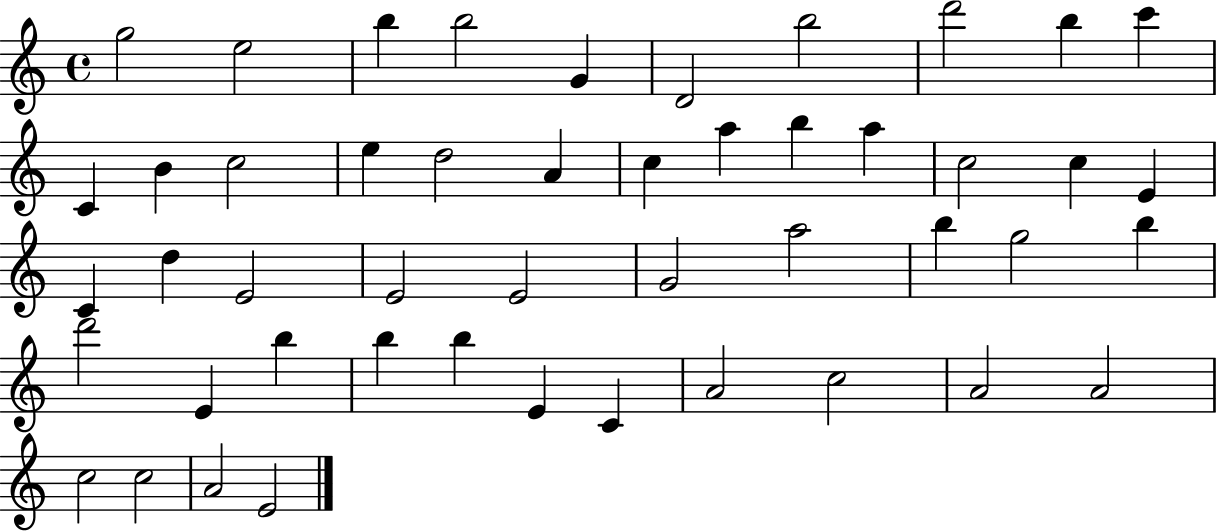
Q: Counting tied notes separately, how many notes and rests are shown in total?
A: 48